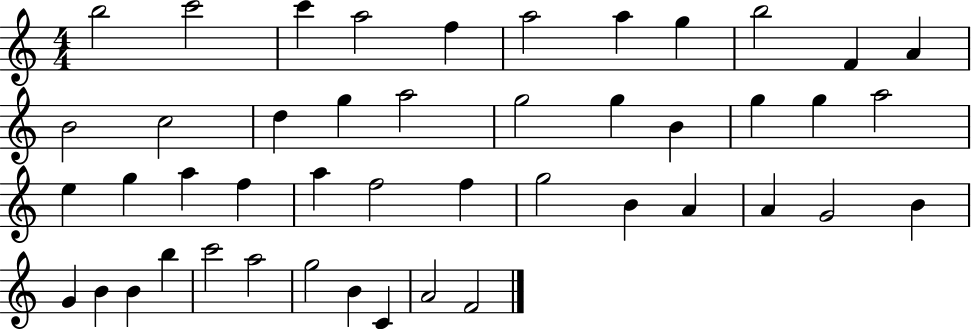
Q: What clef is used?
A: treble